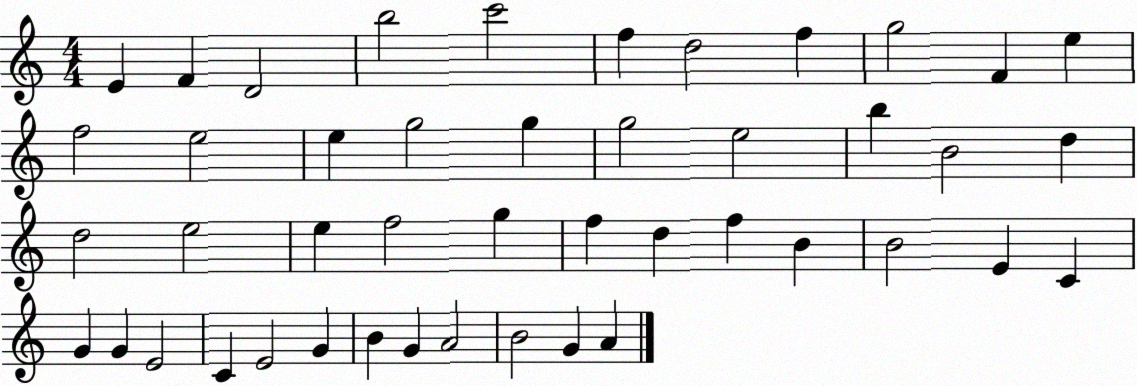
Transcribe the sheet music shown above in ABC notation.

X:1
T:
M:4/4
L:1/8
K:C
E2 F2 D4 | b4 c'4 | f2 d4 f2 | g4 F2 e2 |
f4 e4 | e2 g4 g2 | g4 e4 | b2 B4 d2 |
d4 e4 | e2 f4 g2 | f2 d2 f2 B2 | B4 E2 C2 |
G2 G2 E4 | C2 E4 G2 | B2 G2 A4 | B4 G2 A2 |]